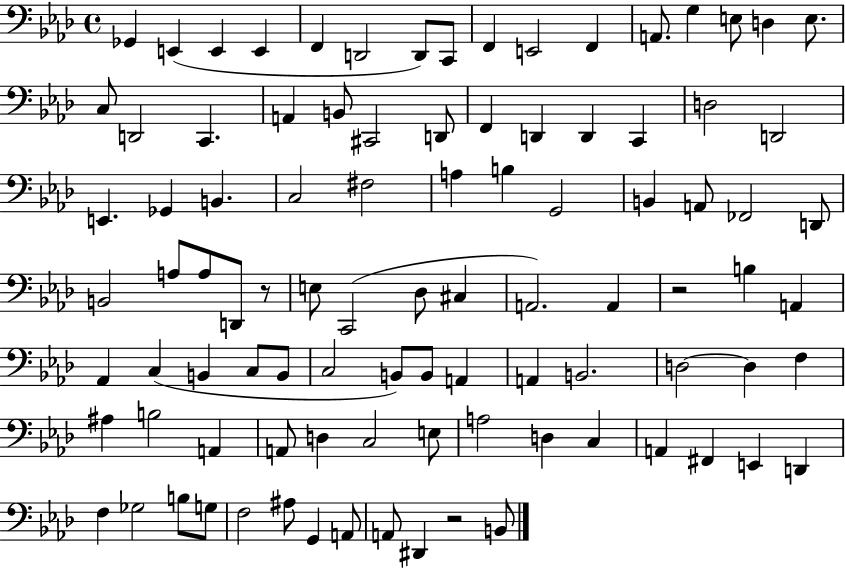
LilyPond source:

{
  \clef bass
  \time 4/4
  \defaultTimeSignature
  \key aes \major
  ges,4 e,4( e,4 e,4 | f,4 d,2 d,8) c,8 | f,4 e,2 f,4 | a,8. g4 e8 d4 e8. | \break c8 d,2 c,4. | a,4 b,8 cis,2 d,8 | f,4 d,4 d,4 c,4 | d2 d,2 | \break e,4. ges,4 b,4. | c2 fis2 | a4 b4 g,2 | b,4 a,8 fes,2 d,8 | \break b,2 a8 a8 d,8 r8 | e8 c,2( des8 cis4 | a,2.) a,4 | r2 b4 a,4 | \break aes,4 c4( b,4 c8 b,8 | c2 b,8) b,8 a,4 | a,4 b,2. | d2~ d4 f4 | \break ais4 b2 a,4 | a,8 d4 c2 e8 | a2 d4 c4 | a,4 fis,4 e,4 d,4 | \break f4 ges2 b8 g8 | f2 ais8 g,4 a,8 | a,8 dis,4 r2 b,8 | \bar "|."
}